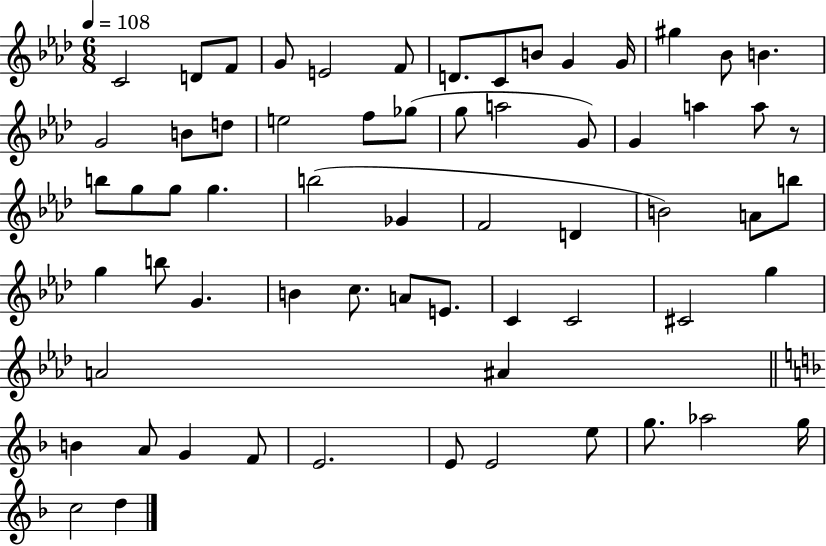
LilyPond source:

{
  \clef treble
  \numericTimeSignature
  \time 6/8
  \key aes \major
  \tempo 4 = 108
  c'2 d'8 f'8 | g'8 e'2 f'8 | d'8. c'8 b'8 g'4 g'16 | gis''4 bes'8 b'4. | \break g'2 b'8 d''8 | e''2 f''8 ges''8( | g''8 a''2 g'8) | g'4 a''4 a''8 r8 | \break b''8 g''8 g''8 g''4. | b''2( ges'4 | f'2 d'4 | b'2) a'8 b''8 | \break g''4 b''8 g'4. | b'4 c''8. a'8 e'8. | c'4 c'2 | cis'2 g''4 | \break a'2 ais'4 | \bar "||" \break \key f \major b'4 a'8 g'4 f'8 | e'2. | e'8 e'2 e''8 | g''8. aes''2 g''16 | \break c''2 d''4 | \bar "|."
}